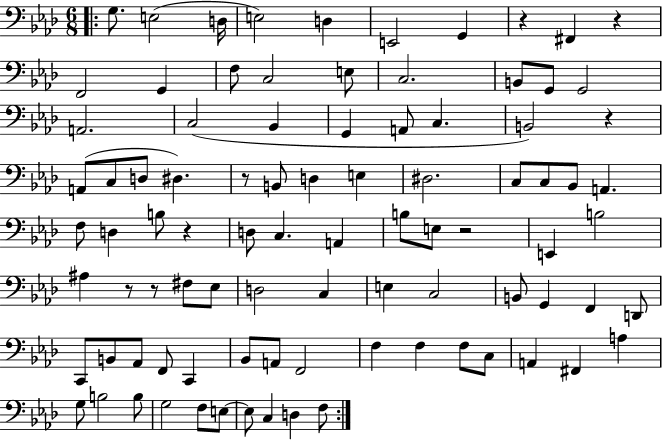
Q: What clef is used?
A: bass